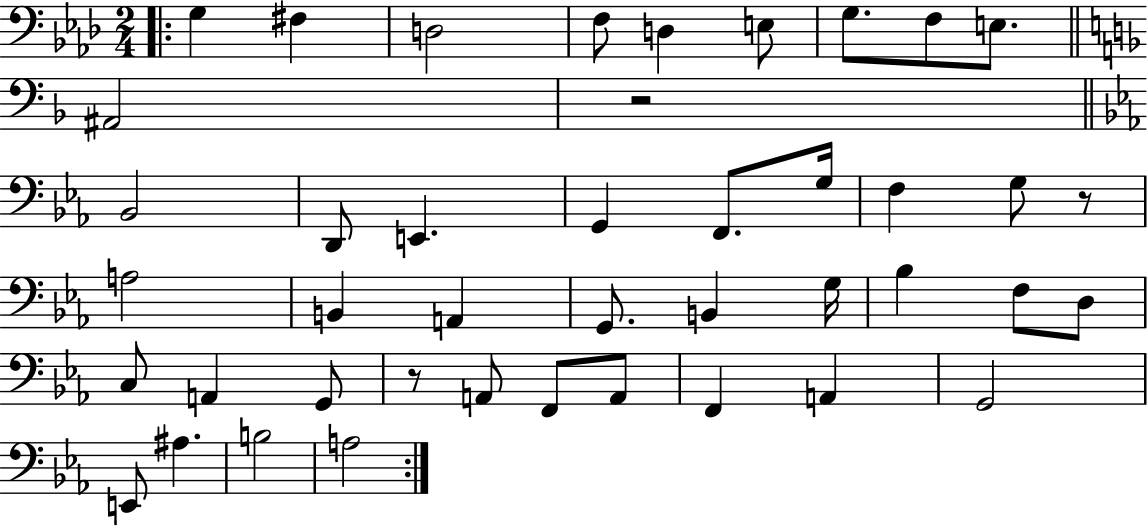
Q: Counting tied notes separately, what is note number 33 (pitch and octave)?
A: A2